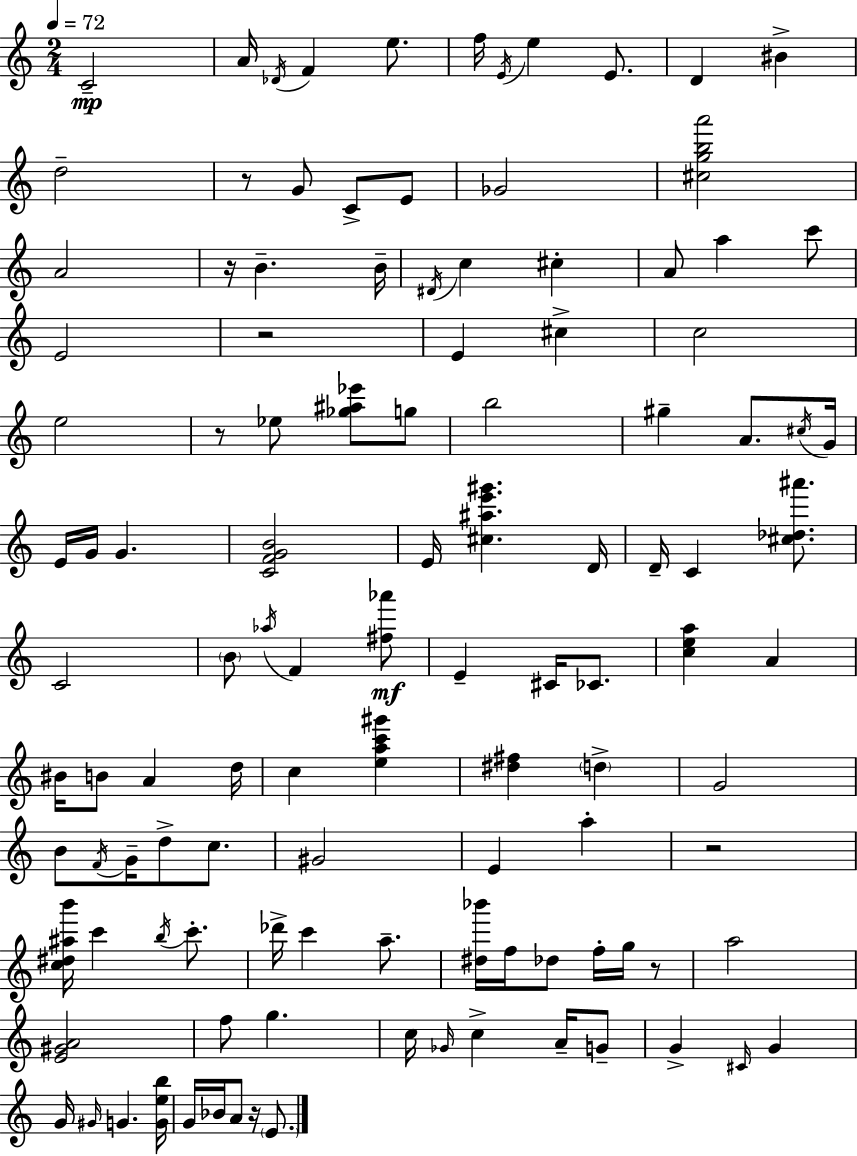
C4/h A4/s {Db4/s} F4/q E5/e. F5/s {E4/s} E5/q E4/e. D4/q B#4/q D5/h R/e G4/e C4/e E4/e Gb4/h [C#5,G5,B5,A6]/h A4/h R/s B4/q. B4/s {D#4/s} C5/q C#5/q A4/e A5/q C6/e E4/h R/h E4/q C#5/q C5/h E5/h R/e Eb5/e [Gb5,A#5,Eb6]/e G5/e B5/h G#5/q A4/e. {C#5/s} G4/s E4/s G4/s G4/q. [C4,F4,G4,B4]/h E4/s [C#5,A#5,E6,G#6]/q. D4/s D4/s C4/q [C#5,Db5,A#6]/e. C4/h B4/e {Ab5/s} F4/q [F#5,Ab6]/e E4/q C#4/s Cb4/e. [C5,E5,A5]/q A4/q B#4/s B4/e A4/q D5/s C5/q [E5,A5,C6,G#6]/q [D#5,F#5]/q D5/q G4/h B4/e {F4/s} G4/s D5/e C5/e. G#4/h E4/q A5/q R/h [C5,D#5,A#5,B6]/s C6/q {B5/s} C6/e. Db6/s C6/q A5/e. [D#5,Bb6]/s F5/s Db5/e F5/s G5/s R/e A5/h [E4,G#4,A4]/h F5/e G5/q. C5/s {Gb4/s} C5/q A4/s G4/e G4/q {C#4/s} G4/q G4/s {G#4/s} G4/q. [G4,E5,B5]/s G4/s Bb4/s A4/e R/s E4/e.